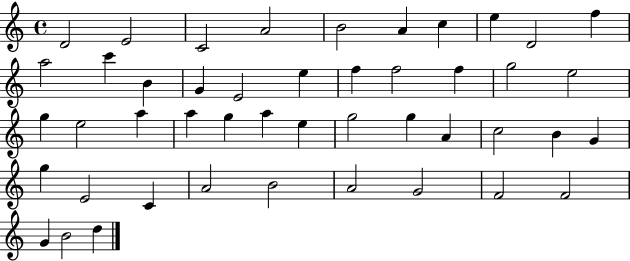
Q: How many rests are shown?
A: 0